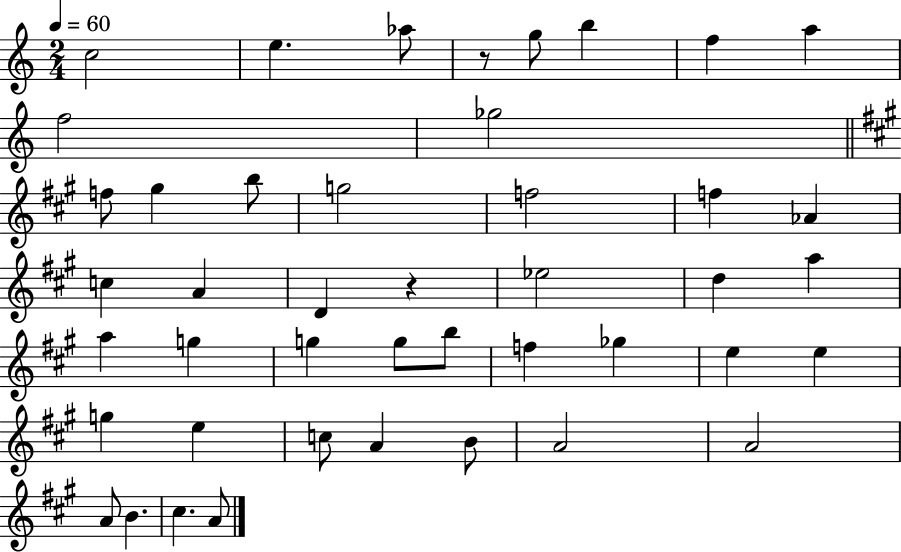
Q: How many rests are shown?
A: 2